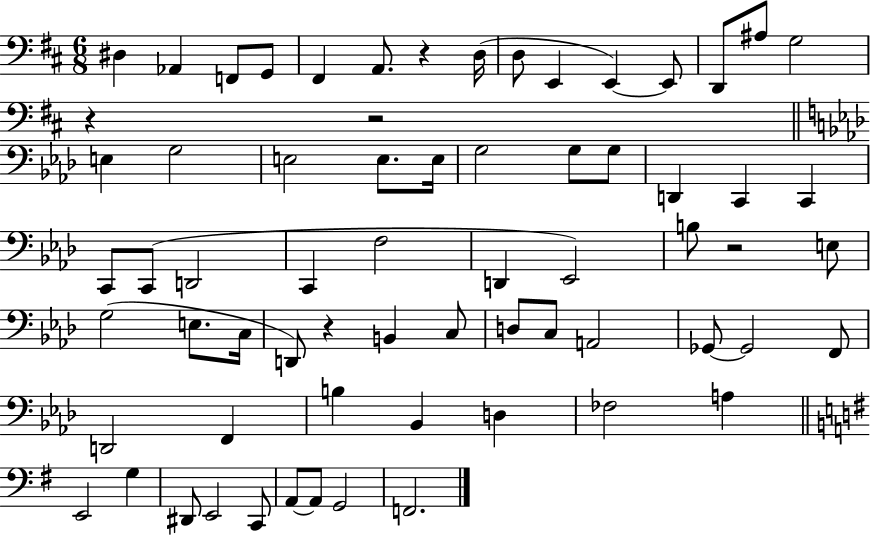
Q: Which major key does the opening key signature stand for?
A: D major